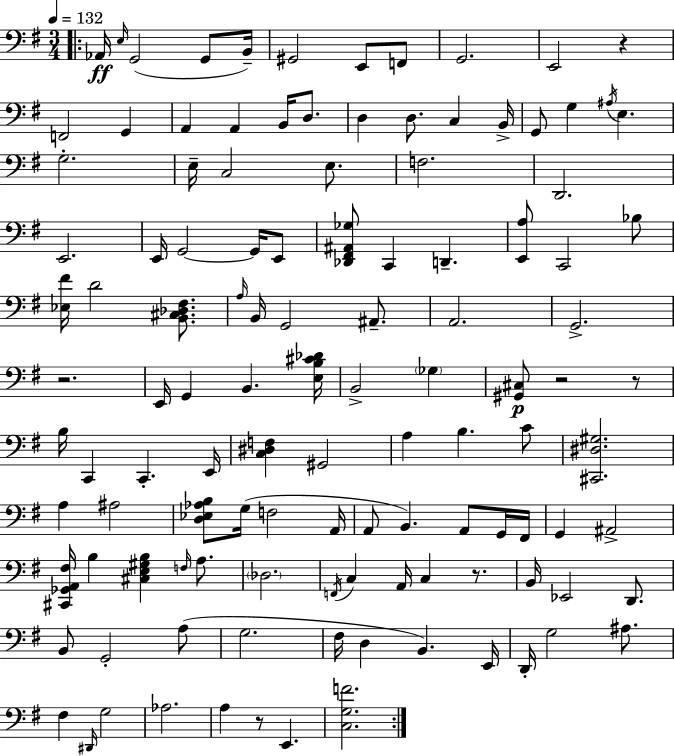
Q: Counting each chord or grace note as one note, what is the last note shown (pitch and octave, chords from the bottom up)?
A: [C3,G3,F4]